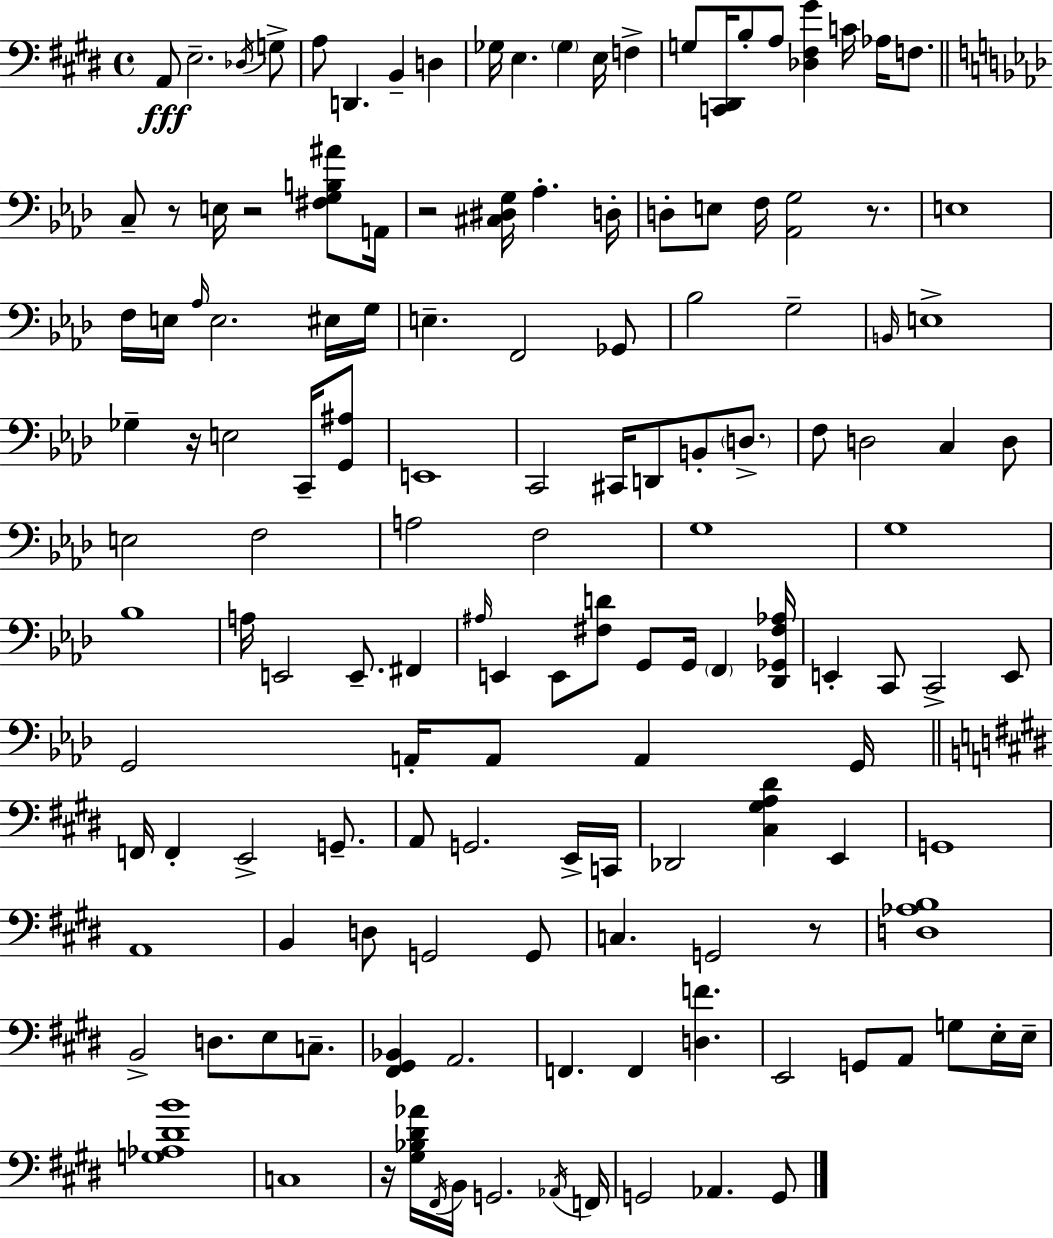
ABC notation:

X:1
T:
M:C
L:1/8
K:E clef=bass
!fff!A,, !tenuto!E,6 {/_D,/2} !accent!=G, | A, =D,,3 !tenuto!B,,2 =D,2 | _G,/2 E,3 _G,2 E,/2 !accent!=F,2 | =G, [=C,,D,,]/2 .B, A, [_D,F,^G]2 =C/2 _A,/2 =F,3/2 ||
K:Ab clef=bass
!tenuto!C, z =E,/2 z4 [^F,G,=B,^A] =A,,/2 | z4 [^C,^D,G,]/2 .A,3 .=D,/2 | .=D, =E, F,/2 [A,,G,]4 z3/2 | =E,8 |
F,/2 =E,/2 {A,/2} =E,6 ^E,/2 G,/2 | !tenuto!=E,3 F,,4 _G,, | B,4 !tenuto!G,4 | {=B,,/2} !accent!=E,8 |
!tenuto!_G,2 z/2 =E,4 !tenuto!C,,/2 [=G,,^A,] | =E,,8 | C,,4 ^C,,/2 =D,, .=B,, !accent!=D,3/2 | F, =D,4 C,2 =D, |
=E,4 F,4 | =A,4 F,4 | G,8 | G,8 |
B,8 | =A,/2 =E,,4 !tenuto!=E,,3/2 ^F,,2 | {^A,/2} =E,,2 =E,, [^F,=D] G,, G,,/2 =F,,2 [_D,,_G,,^F,_A,]/2 | .=E,,2 C,, !accent!C,,4 =E,, |
G,,4 .=A,,/2 =A,, =A,,2 G,,/2 ||
K:E clef=bass
=F,,/2 .=F,,2 !accent!E,,4 !tenuto!=G,,3/2 | A,, =G,,6 !accent!E,,/2 =C,,/2 | _D,,4 [C,G,A,^D]2 E,,2 | =G,,8 |
A,,8 | B,,2 =D, =G,,4 =G,, | =C,3 =G,,4 z | [=D,_A,B,]8 |
!accent!B,,4 =D,3/2 E, !tenuto!=C,3/2 | [F,,G,,_B,,]2 A,,6 | =F,,3 =F,,2 [=D,=F]3 | E,,4 =G,, A,, =G, .E,/2 !tenuto!E,/2 |
[=G,_A,DB]8 | =C,8 | z/2 [G,_B,D_A]/2 {/F,,/2} =B,,/2 =G,,6 {/_A,,/2} =F,,/2 | =G,,4 _A,,3 =G,, |]